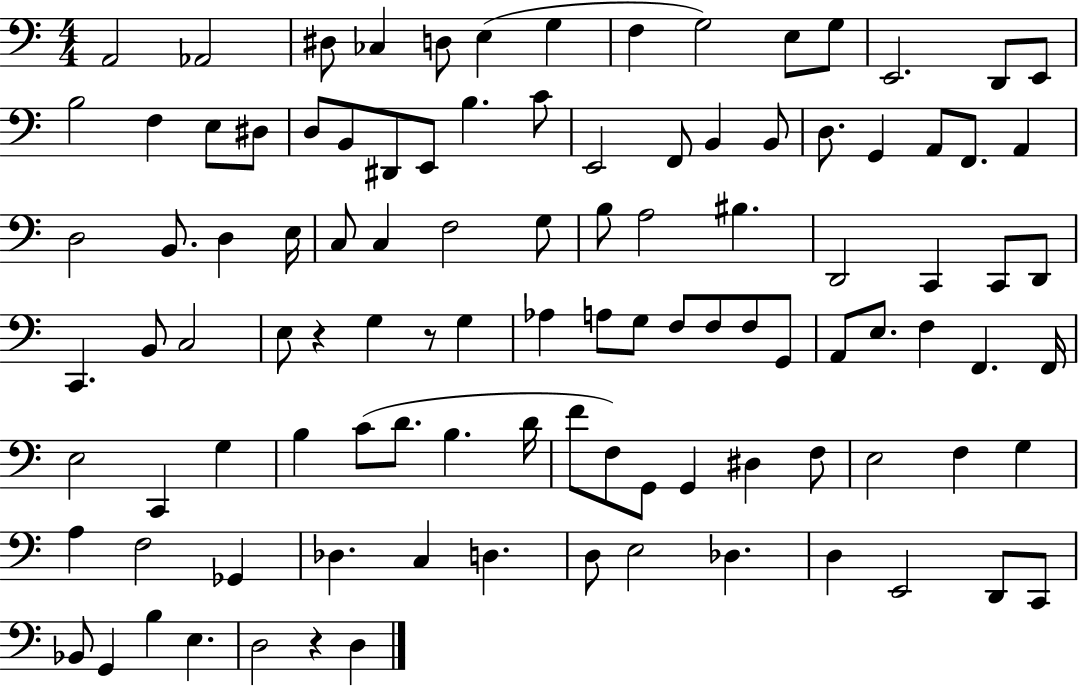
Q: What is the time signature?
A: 4/4